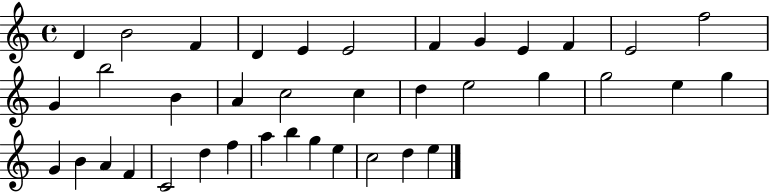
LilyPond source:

{
  \clef treble
  \time 4/4
  \defaultTimeSignature
  \key c \major
  d'4 b'2 f'4 | d'4 e'4 e'2 | f'4 g'4 e'4 f'4 | e'2 f''2 | \break g'4 b''2 b'4 | a'4 c''2 c''4 | d''4 e''2 g''4 | g''2 e''4 g''4 | \break g'4 b'4 a'4 f'4 | c'2 d''4 f''4 | a''4 b''4 g''4 e''4 | c''2 d''4 e''4 | \break \bar "|."
}